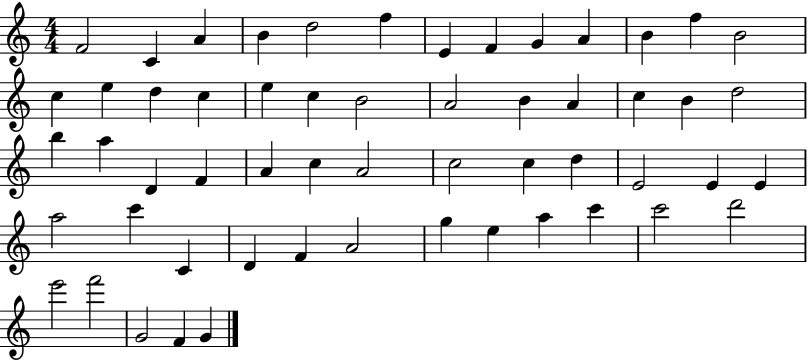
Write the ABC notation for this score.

X:1
T:
M:4/4
L:1/8
K:C
F4 C2 A2 | B2 d4 f2 | E2 F2 G2 A2 | B2 f2 B4 |
c2 e2 d2 c2 | e2 c2 B4 | A4 B2 A2 | c2 B2 d4 |
b2 a2 D2 F2 | A2 c2 A4 | c4 c2 d2 | E4 E2 E2 |
a4 c'2 C2 | D2 F2 A4 | g2 e2 a2 c'2 | c'4 d'4 |
e'4 f'4 | G4 F2 G2 |]